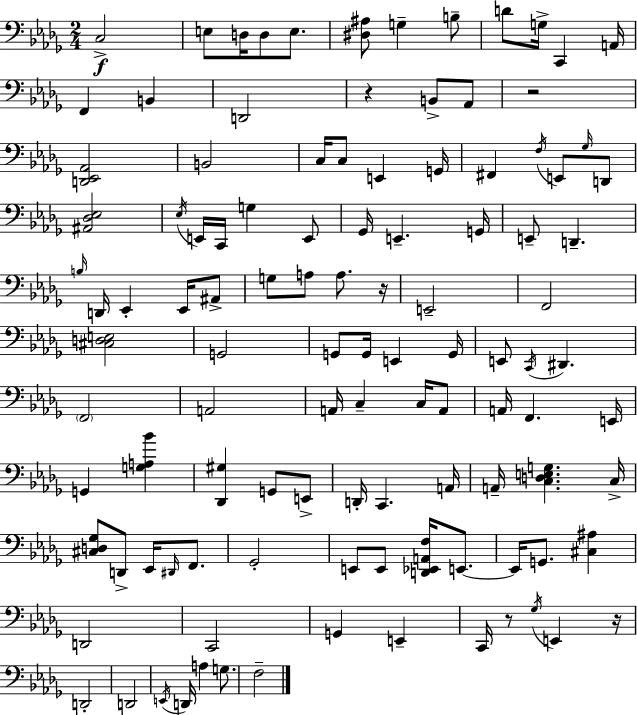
{
  \clef bass
  \numericTimeSignature
  \time 2/4
  \key bes \minor
  c2->\f | e8 d16 d8 e8. | <dis ais>8 g4-- b8-- | d'8 g16-> c,4 a,16 | \break f,4 b,4 | d,2 | r4 b,8-> aes,8 | r2 | \break <d, ees, aes,>2 | b,2 | c16 c8 e,4 g,16 | fis,4 \acciaccatura { f16 } e,8 \grace { ges16 } d,8 | \break <ais, des ees>2 | \acciaccatura { ees16 } e,16 c,16 g4 e,8 | ges,16 e,4.-- g,16 | e,8-- d,4.-- | \break \grace { b16 } d,16 ees,4-. ees,16 ais,8-> | g8 a8 a8. r16 | e,2-- | f,2 | \break <cis d e>2 | g,2 | g,8 g,16 e,4 g,16 | e,8 \acciaccatura { c,16 } dis,4. | \break \parenthesize f,2 | a,2 | a,16 c4-- c16 a,8 | a,16 f,4. e,16 | \break g,4 <g a bes'>4 | <des, gis>4 g,8 e,8-> | d,16-. c,4. a,16 | a,16-- <c d e g>4. c16-> | \break <cis d ges>8 d,8-> ees,16 \grace { dis,16 } f,8. | ges,2-. | e,8 e,8 <d, ees, a, f>16 e,8.~ | e,16 g,8. <cis ais>4 | \break d,2 | c,2 | g,4 e,4-- | c,16 r8 \acciaccatura { ges16 } e,4 r16 | \break d,2-. | d,2 | \acciaccatura { e,16 } d,16 a4 g8. | f2-- | \break \bar "|."
}